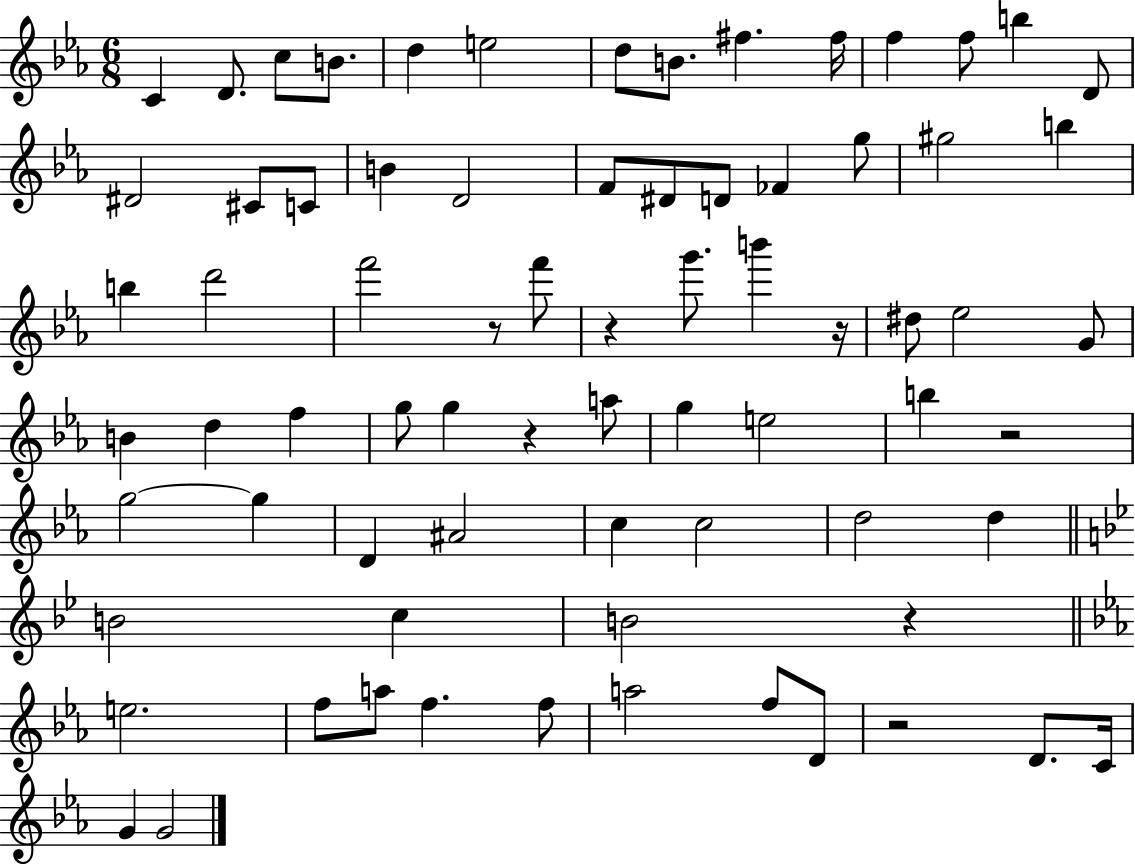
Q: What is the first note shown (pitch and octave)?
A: C4